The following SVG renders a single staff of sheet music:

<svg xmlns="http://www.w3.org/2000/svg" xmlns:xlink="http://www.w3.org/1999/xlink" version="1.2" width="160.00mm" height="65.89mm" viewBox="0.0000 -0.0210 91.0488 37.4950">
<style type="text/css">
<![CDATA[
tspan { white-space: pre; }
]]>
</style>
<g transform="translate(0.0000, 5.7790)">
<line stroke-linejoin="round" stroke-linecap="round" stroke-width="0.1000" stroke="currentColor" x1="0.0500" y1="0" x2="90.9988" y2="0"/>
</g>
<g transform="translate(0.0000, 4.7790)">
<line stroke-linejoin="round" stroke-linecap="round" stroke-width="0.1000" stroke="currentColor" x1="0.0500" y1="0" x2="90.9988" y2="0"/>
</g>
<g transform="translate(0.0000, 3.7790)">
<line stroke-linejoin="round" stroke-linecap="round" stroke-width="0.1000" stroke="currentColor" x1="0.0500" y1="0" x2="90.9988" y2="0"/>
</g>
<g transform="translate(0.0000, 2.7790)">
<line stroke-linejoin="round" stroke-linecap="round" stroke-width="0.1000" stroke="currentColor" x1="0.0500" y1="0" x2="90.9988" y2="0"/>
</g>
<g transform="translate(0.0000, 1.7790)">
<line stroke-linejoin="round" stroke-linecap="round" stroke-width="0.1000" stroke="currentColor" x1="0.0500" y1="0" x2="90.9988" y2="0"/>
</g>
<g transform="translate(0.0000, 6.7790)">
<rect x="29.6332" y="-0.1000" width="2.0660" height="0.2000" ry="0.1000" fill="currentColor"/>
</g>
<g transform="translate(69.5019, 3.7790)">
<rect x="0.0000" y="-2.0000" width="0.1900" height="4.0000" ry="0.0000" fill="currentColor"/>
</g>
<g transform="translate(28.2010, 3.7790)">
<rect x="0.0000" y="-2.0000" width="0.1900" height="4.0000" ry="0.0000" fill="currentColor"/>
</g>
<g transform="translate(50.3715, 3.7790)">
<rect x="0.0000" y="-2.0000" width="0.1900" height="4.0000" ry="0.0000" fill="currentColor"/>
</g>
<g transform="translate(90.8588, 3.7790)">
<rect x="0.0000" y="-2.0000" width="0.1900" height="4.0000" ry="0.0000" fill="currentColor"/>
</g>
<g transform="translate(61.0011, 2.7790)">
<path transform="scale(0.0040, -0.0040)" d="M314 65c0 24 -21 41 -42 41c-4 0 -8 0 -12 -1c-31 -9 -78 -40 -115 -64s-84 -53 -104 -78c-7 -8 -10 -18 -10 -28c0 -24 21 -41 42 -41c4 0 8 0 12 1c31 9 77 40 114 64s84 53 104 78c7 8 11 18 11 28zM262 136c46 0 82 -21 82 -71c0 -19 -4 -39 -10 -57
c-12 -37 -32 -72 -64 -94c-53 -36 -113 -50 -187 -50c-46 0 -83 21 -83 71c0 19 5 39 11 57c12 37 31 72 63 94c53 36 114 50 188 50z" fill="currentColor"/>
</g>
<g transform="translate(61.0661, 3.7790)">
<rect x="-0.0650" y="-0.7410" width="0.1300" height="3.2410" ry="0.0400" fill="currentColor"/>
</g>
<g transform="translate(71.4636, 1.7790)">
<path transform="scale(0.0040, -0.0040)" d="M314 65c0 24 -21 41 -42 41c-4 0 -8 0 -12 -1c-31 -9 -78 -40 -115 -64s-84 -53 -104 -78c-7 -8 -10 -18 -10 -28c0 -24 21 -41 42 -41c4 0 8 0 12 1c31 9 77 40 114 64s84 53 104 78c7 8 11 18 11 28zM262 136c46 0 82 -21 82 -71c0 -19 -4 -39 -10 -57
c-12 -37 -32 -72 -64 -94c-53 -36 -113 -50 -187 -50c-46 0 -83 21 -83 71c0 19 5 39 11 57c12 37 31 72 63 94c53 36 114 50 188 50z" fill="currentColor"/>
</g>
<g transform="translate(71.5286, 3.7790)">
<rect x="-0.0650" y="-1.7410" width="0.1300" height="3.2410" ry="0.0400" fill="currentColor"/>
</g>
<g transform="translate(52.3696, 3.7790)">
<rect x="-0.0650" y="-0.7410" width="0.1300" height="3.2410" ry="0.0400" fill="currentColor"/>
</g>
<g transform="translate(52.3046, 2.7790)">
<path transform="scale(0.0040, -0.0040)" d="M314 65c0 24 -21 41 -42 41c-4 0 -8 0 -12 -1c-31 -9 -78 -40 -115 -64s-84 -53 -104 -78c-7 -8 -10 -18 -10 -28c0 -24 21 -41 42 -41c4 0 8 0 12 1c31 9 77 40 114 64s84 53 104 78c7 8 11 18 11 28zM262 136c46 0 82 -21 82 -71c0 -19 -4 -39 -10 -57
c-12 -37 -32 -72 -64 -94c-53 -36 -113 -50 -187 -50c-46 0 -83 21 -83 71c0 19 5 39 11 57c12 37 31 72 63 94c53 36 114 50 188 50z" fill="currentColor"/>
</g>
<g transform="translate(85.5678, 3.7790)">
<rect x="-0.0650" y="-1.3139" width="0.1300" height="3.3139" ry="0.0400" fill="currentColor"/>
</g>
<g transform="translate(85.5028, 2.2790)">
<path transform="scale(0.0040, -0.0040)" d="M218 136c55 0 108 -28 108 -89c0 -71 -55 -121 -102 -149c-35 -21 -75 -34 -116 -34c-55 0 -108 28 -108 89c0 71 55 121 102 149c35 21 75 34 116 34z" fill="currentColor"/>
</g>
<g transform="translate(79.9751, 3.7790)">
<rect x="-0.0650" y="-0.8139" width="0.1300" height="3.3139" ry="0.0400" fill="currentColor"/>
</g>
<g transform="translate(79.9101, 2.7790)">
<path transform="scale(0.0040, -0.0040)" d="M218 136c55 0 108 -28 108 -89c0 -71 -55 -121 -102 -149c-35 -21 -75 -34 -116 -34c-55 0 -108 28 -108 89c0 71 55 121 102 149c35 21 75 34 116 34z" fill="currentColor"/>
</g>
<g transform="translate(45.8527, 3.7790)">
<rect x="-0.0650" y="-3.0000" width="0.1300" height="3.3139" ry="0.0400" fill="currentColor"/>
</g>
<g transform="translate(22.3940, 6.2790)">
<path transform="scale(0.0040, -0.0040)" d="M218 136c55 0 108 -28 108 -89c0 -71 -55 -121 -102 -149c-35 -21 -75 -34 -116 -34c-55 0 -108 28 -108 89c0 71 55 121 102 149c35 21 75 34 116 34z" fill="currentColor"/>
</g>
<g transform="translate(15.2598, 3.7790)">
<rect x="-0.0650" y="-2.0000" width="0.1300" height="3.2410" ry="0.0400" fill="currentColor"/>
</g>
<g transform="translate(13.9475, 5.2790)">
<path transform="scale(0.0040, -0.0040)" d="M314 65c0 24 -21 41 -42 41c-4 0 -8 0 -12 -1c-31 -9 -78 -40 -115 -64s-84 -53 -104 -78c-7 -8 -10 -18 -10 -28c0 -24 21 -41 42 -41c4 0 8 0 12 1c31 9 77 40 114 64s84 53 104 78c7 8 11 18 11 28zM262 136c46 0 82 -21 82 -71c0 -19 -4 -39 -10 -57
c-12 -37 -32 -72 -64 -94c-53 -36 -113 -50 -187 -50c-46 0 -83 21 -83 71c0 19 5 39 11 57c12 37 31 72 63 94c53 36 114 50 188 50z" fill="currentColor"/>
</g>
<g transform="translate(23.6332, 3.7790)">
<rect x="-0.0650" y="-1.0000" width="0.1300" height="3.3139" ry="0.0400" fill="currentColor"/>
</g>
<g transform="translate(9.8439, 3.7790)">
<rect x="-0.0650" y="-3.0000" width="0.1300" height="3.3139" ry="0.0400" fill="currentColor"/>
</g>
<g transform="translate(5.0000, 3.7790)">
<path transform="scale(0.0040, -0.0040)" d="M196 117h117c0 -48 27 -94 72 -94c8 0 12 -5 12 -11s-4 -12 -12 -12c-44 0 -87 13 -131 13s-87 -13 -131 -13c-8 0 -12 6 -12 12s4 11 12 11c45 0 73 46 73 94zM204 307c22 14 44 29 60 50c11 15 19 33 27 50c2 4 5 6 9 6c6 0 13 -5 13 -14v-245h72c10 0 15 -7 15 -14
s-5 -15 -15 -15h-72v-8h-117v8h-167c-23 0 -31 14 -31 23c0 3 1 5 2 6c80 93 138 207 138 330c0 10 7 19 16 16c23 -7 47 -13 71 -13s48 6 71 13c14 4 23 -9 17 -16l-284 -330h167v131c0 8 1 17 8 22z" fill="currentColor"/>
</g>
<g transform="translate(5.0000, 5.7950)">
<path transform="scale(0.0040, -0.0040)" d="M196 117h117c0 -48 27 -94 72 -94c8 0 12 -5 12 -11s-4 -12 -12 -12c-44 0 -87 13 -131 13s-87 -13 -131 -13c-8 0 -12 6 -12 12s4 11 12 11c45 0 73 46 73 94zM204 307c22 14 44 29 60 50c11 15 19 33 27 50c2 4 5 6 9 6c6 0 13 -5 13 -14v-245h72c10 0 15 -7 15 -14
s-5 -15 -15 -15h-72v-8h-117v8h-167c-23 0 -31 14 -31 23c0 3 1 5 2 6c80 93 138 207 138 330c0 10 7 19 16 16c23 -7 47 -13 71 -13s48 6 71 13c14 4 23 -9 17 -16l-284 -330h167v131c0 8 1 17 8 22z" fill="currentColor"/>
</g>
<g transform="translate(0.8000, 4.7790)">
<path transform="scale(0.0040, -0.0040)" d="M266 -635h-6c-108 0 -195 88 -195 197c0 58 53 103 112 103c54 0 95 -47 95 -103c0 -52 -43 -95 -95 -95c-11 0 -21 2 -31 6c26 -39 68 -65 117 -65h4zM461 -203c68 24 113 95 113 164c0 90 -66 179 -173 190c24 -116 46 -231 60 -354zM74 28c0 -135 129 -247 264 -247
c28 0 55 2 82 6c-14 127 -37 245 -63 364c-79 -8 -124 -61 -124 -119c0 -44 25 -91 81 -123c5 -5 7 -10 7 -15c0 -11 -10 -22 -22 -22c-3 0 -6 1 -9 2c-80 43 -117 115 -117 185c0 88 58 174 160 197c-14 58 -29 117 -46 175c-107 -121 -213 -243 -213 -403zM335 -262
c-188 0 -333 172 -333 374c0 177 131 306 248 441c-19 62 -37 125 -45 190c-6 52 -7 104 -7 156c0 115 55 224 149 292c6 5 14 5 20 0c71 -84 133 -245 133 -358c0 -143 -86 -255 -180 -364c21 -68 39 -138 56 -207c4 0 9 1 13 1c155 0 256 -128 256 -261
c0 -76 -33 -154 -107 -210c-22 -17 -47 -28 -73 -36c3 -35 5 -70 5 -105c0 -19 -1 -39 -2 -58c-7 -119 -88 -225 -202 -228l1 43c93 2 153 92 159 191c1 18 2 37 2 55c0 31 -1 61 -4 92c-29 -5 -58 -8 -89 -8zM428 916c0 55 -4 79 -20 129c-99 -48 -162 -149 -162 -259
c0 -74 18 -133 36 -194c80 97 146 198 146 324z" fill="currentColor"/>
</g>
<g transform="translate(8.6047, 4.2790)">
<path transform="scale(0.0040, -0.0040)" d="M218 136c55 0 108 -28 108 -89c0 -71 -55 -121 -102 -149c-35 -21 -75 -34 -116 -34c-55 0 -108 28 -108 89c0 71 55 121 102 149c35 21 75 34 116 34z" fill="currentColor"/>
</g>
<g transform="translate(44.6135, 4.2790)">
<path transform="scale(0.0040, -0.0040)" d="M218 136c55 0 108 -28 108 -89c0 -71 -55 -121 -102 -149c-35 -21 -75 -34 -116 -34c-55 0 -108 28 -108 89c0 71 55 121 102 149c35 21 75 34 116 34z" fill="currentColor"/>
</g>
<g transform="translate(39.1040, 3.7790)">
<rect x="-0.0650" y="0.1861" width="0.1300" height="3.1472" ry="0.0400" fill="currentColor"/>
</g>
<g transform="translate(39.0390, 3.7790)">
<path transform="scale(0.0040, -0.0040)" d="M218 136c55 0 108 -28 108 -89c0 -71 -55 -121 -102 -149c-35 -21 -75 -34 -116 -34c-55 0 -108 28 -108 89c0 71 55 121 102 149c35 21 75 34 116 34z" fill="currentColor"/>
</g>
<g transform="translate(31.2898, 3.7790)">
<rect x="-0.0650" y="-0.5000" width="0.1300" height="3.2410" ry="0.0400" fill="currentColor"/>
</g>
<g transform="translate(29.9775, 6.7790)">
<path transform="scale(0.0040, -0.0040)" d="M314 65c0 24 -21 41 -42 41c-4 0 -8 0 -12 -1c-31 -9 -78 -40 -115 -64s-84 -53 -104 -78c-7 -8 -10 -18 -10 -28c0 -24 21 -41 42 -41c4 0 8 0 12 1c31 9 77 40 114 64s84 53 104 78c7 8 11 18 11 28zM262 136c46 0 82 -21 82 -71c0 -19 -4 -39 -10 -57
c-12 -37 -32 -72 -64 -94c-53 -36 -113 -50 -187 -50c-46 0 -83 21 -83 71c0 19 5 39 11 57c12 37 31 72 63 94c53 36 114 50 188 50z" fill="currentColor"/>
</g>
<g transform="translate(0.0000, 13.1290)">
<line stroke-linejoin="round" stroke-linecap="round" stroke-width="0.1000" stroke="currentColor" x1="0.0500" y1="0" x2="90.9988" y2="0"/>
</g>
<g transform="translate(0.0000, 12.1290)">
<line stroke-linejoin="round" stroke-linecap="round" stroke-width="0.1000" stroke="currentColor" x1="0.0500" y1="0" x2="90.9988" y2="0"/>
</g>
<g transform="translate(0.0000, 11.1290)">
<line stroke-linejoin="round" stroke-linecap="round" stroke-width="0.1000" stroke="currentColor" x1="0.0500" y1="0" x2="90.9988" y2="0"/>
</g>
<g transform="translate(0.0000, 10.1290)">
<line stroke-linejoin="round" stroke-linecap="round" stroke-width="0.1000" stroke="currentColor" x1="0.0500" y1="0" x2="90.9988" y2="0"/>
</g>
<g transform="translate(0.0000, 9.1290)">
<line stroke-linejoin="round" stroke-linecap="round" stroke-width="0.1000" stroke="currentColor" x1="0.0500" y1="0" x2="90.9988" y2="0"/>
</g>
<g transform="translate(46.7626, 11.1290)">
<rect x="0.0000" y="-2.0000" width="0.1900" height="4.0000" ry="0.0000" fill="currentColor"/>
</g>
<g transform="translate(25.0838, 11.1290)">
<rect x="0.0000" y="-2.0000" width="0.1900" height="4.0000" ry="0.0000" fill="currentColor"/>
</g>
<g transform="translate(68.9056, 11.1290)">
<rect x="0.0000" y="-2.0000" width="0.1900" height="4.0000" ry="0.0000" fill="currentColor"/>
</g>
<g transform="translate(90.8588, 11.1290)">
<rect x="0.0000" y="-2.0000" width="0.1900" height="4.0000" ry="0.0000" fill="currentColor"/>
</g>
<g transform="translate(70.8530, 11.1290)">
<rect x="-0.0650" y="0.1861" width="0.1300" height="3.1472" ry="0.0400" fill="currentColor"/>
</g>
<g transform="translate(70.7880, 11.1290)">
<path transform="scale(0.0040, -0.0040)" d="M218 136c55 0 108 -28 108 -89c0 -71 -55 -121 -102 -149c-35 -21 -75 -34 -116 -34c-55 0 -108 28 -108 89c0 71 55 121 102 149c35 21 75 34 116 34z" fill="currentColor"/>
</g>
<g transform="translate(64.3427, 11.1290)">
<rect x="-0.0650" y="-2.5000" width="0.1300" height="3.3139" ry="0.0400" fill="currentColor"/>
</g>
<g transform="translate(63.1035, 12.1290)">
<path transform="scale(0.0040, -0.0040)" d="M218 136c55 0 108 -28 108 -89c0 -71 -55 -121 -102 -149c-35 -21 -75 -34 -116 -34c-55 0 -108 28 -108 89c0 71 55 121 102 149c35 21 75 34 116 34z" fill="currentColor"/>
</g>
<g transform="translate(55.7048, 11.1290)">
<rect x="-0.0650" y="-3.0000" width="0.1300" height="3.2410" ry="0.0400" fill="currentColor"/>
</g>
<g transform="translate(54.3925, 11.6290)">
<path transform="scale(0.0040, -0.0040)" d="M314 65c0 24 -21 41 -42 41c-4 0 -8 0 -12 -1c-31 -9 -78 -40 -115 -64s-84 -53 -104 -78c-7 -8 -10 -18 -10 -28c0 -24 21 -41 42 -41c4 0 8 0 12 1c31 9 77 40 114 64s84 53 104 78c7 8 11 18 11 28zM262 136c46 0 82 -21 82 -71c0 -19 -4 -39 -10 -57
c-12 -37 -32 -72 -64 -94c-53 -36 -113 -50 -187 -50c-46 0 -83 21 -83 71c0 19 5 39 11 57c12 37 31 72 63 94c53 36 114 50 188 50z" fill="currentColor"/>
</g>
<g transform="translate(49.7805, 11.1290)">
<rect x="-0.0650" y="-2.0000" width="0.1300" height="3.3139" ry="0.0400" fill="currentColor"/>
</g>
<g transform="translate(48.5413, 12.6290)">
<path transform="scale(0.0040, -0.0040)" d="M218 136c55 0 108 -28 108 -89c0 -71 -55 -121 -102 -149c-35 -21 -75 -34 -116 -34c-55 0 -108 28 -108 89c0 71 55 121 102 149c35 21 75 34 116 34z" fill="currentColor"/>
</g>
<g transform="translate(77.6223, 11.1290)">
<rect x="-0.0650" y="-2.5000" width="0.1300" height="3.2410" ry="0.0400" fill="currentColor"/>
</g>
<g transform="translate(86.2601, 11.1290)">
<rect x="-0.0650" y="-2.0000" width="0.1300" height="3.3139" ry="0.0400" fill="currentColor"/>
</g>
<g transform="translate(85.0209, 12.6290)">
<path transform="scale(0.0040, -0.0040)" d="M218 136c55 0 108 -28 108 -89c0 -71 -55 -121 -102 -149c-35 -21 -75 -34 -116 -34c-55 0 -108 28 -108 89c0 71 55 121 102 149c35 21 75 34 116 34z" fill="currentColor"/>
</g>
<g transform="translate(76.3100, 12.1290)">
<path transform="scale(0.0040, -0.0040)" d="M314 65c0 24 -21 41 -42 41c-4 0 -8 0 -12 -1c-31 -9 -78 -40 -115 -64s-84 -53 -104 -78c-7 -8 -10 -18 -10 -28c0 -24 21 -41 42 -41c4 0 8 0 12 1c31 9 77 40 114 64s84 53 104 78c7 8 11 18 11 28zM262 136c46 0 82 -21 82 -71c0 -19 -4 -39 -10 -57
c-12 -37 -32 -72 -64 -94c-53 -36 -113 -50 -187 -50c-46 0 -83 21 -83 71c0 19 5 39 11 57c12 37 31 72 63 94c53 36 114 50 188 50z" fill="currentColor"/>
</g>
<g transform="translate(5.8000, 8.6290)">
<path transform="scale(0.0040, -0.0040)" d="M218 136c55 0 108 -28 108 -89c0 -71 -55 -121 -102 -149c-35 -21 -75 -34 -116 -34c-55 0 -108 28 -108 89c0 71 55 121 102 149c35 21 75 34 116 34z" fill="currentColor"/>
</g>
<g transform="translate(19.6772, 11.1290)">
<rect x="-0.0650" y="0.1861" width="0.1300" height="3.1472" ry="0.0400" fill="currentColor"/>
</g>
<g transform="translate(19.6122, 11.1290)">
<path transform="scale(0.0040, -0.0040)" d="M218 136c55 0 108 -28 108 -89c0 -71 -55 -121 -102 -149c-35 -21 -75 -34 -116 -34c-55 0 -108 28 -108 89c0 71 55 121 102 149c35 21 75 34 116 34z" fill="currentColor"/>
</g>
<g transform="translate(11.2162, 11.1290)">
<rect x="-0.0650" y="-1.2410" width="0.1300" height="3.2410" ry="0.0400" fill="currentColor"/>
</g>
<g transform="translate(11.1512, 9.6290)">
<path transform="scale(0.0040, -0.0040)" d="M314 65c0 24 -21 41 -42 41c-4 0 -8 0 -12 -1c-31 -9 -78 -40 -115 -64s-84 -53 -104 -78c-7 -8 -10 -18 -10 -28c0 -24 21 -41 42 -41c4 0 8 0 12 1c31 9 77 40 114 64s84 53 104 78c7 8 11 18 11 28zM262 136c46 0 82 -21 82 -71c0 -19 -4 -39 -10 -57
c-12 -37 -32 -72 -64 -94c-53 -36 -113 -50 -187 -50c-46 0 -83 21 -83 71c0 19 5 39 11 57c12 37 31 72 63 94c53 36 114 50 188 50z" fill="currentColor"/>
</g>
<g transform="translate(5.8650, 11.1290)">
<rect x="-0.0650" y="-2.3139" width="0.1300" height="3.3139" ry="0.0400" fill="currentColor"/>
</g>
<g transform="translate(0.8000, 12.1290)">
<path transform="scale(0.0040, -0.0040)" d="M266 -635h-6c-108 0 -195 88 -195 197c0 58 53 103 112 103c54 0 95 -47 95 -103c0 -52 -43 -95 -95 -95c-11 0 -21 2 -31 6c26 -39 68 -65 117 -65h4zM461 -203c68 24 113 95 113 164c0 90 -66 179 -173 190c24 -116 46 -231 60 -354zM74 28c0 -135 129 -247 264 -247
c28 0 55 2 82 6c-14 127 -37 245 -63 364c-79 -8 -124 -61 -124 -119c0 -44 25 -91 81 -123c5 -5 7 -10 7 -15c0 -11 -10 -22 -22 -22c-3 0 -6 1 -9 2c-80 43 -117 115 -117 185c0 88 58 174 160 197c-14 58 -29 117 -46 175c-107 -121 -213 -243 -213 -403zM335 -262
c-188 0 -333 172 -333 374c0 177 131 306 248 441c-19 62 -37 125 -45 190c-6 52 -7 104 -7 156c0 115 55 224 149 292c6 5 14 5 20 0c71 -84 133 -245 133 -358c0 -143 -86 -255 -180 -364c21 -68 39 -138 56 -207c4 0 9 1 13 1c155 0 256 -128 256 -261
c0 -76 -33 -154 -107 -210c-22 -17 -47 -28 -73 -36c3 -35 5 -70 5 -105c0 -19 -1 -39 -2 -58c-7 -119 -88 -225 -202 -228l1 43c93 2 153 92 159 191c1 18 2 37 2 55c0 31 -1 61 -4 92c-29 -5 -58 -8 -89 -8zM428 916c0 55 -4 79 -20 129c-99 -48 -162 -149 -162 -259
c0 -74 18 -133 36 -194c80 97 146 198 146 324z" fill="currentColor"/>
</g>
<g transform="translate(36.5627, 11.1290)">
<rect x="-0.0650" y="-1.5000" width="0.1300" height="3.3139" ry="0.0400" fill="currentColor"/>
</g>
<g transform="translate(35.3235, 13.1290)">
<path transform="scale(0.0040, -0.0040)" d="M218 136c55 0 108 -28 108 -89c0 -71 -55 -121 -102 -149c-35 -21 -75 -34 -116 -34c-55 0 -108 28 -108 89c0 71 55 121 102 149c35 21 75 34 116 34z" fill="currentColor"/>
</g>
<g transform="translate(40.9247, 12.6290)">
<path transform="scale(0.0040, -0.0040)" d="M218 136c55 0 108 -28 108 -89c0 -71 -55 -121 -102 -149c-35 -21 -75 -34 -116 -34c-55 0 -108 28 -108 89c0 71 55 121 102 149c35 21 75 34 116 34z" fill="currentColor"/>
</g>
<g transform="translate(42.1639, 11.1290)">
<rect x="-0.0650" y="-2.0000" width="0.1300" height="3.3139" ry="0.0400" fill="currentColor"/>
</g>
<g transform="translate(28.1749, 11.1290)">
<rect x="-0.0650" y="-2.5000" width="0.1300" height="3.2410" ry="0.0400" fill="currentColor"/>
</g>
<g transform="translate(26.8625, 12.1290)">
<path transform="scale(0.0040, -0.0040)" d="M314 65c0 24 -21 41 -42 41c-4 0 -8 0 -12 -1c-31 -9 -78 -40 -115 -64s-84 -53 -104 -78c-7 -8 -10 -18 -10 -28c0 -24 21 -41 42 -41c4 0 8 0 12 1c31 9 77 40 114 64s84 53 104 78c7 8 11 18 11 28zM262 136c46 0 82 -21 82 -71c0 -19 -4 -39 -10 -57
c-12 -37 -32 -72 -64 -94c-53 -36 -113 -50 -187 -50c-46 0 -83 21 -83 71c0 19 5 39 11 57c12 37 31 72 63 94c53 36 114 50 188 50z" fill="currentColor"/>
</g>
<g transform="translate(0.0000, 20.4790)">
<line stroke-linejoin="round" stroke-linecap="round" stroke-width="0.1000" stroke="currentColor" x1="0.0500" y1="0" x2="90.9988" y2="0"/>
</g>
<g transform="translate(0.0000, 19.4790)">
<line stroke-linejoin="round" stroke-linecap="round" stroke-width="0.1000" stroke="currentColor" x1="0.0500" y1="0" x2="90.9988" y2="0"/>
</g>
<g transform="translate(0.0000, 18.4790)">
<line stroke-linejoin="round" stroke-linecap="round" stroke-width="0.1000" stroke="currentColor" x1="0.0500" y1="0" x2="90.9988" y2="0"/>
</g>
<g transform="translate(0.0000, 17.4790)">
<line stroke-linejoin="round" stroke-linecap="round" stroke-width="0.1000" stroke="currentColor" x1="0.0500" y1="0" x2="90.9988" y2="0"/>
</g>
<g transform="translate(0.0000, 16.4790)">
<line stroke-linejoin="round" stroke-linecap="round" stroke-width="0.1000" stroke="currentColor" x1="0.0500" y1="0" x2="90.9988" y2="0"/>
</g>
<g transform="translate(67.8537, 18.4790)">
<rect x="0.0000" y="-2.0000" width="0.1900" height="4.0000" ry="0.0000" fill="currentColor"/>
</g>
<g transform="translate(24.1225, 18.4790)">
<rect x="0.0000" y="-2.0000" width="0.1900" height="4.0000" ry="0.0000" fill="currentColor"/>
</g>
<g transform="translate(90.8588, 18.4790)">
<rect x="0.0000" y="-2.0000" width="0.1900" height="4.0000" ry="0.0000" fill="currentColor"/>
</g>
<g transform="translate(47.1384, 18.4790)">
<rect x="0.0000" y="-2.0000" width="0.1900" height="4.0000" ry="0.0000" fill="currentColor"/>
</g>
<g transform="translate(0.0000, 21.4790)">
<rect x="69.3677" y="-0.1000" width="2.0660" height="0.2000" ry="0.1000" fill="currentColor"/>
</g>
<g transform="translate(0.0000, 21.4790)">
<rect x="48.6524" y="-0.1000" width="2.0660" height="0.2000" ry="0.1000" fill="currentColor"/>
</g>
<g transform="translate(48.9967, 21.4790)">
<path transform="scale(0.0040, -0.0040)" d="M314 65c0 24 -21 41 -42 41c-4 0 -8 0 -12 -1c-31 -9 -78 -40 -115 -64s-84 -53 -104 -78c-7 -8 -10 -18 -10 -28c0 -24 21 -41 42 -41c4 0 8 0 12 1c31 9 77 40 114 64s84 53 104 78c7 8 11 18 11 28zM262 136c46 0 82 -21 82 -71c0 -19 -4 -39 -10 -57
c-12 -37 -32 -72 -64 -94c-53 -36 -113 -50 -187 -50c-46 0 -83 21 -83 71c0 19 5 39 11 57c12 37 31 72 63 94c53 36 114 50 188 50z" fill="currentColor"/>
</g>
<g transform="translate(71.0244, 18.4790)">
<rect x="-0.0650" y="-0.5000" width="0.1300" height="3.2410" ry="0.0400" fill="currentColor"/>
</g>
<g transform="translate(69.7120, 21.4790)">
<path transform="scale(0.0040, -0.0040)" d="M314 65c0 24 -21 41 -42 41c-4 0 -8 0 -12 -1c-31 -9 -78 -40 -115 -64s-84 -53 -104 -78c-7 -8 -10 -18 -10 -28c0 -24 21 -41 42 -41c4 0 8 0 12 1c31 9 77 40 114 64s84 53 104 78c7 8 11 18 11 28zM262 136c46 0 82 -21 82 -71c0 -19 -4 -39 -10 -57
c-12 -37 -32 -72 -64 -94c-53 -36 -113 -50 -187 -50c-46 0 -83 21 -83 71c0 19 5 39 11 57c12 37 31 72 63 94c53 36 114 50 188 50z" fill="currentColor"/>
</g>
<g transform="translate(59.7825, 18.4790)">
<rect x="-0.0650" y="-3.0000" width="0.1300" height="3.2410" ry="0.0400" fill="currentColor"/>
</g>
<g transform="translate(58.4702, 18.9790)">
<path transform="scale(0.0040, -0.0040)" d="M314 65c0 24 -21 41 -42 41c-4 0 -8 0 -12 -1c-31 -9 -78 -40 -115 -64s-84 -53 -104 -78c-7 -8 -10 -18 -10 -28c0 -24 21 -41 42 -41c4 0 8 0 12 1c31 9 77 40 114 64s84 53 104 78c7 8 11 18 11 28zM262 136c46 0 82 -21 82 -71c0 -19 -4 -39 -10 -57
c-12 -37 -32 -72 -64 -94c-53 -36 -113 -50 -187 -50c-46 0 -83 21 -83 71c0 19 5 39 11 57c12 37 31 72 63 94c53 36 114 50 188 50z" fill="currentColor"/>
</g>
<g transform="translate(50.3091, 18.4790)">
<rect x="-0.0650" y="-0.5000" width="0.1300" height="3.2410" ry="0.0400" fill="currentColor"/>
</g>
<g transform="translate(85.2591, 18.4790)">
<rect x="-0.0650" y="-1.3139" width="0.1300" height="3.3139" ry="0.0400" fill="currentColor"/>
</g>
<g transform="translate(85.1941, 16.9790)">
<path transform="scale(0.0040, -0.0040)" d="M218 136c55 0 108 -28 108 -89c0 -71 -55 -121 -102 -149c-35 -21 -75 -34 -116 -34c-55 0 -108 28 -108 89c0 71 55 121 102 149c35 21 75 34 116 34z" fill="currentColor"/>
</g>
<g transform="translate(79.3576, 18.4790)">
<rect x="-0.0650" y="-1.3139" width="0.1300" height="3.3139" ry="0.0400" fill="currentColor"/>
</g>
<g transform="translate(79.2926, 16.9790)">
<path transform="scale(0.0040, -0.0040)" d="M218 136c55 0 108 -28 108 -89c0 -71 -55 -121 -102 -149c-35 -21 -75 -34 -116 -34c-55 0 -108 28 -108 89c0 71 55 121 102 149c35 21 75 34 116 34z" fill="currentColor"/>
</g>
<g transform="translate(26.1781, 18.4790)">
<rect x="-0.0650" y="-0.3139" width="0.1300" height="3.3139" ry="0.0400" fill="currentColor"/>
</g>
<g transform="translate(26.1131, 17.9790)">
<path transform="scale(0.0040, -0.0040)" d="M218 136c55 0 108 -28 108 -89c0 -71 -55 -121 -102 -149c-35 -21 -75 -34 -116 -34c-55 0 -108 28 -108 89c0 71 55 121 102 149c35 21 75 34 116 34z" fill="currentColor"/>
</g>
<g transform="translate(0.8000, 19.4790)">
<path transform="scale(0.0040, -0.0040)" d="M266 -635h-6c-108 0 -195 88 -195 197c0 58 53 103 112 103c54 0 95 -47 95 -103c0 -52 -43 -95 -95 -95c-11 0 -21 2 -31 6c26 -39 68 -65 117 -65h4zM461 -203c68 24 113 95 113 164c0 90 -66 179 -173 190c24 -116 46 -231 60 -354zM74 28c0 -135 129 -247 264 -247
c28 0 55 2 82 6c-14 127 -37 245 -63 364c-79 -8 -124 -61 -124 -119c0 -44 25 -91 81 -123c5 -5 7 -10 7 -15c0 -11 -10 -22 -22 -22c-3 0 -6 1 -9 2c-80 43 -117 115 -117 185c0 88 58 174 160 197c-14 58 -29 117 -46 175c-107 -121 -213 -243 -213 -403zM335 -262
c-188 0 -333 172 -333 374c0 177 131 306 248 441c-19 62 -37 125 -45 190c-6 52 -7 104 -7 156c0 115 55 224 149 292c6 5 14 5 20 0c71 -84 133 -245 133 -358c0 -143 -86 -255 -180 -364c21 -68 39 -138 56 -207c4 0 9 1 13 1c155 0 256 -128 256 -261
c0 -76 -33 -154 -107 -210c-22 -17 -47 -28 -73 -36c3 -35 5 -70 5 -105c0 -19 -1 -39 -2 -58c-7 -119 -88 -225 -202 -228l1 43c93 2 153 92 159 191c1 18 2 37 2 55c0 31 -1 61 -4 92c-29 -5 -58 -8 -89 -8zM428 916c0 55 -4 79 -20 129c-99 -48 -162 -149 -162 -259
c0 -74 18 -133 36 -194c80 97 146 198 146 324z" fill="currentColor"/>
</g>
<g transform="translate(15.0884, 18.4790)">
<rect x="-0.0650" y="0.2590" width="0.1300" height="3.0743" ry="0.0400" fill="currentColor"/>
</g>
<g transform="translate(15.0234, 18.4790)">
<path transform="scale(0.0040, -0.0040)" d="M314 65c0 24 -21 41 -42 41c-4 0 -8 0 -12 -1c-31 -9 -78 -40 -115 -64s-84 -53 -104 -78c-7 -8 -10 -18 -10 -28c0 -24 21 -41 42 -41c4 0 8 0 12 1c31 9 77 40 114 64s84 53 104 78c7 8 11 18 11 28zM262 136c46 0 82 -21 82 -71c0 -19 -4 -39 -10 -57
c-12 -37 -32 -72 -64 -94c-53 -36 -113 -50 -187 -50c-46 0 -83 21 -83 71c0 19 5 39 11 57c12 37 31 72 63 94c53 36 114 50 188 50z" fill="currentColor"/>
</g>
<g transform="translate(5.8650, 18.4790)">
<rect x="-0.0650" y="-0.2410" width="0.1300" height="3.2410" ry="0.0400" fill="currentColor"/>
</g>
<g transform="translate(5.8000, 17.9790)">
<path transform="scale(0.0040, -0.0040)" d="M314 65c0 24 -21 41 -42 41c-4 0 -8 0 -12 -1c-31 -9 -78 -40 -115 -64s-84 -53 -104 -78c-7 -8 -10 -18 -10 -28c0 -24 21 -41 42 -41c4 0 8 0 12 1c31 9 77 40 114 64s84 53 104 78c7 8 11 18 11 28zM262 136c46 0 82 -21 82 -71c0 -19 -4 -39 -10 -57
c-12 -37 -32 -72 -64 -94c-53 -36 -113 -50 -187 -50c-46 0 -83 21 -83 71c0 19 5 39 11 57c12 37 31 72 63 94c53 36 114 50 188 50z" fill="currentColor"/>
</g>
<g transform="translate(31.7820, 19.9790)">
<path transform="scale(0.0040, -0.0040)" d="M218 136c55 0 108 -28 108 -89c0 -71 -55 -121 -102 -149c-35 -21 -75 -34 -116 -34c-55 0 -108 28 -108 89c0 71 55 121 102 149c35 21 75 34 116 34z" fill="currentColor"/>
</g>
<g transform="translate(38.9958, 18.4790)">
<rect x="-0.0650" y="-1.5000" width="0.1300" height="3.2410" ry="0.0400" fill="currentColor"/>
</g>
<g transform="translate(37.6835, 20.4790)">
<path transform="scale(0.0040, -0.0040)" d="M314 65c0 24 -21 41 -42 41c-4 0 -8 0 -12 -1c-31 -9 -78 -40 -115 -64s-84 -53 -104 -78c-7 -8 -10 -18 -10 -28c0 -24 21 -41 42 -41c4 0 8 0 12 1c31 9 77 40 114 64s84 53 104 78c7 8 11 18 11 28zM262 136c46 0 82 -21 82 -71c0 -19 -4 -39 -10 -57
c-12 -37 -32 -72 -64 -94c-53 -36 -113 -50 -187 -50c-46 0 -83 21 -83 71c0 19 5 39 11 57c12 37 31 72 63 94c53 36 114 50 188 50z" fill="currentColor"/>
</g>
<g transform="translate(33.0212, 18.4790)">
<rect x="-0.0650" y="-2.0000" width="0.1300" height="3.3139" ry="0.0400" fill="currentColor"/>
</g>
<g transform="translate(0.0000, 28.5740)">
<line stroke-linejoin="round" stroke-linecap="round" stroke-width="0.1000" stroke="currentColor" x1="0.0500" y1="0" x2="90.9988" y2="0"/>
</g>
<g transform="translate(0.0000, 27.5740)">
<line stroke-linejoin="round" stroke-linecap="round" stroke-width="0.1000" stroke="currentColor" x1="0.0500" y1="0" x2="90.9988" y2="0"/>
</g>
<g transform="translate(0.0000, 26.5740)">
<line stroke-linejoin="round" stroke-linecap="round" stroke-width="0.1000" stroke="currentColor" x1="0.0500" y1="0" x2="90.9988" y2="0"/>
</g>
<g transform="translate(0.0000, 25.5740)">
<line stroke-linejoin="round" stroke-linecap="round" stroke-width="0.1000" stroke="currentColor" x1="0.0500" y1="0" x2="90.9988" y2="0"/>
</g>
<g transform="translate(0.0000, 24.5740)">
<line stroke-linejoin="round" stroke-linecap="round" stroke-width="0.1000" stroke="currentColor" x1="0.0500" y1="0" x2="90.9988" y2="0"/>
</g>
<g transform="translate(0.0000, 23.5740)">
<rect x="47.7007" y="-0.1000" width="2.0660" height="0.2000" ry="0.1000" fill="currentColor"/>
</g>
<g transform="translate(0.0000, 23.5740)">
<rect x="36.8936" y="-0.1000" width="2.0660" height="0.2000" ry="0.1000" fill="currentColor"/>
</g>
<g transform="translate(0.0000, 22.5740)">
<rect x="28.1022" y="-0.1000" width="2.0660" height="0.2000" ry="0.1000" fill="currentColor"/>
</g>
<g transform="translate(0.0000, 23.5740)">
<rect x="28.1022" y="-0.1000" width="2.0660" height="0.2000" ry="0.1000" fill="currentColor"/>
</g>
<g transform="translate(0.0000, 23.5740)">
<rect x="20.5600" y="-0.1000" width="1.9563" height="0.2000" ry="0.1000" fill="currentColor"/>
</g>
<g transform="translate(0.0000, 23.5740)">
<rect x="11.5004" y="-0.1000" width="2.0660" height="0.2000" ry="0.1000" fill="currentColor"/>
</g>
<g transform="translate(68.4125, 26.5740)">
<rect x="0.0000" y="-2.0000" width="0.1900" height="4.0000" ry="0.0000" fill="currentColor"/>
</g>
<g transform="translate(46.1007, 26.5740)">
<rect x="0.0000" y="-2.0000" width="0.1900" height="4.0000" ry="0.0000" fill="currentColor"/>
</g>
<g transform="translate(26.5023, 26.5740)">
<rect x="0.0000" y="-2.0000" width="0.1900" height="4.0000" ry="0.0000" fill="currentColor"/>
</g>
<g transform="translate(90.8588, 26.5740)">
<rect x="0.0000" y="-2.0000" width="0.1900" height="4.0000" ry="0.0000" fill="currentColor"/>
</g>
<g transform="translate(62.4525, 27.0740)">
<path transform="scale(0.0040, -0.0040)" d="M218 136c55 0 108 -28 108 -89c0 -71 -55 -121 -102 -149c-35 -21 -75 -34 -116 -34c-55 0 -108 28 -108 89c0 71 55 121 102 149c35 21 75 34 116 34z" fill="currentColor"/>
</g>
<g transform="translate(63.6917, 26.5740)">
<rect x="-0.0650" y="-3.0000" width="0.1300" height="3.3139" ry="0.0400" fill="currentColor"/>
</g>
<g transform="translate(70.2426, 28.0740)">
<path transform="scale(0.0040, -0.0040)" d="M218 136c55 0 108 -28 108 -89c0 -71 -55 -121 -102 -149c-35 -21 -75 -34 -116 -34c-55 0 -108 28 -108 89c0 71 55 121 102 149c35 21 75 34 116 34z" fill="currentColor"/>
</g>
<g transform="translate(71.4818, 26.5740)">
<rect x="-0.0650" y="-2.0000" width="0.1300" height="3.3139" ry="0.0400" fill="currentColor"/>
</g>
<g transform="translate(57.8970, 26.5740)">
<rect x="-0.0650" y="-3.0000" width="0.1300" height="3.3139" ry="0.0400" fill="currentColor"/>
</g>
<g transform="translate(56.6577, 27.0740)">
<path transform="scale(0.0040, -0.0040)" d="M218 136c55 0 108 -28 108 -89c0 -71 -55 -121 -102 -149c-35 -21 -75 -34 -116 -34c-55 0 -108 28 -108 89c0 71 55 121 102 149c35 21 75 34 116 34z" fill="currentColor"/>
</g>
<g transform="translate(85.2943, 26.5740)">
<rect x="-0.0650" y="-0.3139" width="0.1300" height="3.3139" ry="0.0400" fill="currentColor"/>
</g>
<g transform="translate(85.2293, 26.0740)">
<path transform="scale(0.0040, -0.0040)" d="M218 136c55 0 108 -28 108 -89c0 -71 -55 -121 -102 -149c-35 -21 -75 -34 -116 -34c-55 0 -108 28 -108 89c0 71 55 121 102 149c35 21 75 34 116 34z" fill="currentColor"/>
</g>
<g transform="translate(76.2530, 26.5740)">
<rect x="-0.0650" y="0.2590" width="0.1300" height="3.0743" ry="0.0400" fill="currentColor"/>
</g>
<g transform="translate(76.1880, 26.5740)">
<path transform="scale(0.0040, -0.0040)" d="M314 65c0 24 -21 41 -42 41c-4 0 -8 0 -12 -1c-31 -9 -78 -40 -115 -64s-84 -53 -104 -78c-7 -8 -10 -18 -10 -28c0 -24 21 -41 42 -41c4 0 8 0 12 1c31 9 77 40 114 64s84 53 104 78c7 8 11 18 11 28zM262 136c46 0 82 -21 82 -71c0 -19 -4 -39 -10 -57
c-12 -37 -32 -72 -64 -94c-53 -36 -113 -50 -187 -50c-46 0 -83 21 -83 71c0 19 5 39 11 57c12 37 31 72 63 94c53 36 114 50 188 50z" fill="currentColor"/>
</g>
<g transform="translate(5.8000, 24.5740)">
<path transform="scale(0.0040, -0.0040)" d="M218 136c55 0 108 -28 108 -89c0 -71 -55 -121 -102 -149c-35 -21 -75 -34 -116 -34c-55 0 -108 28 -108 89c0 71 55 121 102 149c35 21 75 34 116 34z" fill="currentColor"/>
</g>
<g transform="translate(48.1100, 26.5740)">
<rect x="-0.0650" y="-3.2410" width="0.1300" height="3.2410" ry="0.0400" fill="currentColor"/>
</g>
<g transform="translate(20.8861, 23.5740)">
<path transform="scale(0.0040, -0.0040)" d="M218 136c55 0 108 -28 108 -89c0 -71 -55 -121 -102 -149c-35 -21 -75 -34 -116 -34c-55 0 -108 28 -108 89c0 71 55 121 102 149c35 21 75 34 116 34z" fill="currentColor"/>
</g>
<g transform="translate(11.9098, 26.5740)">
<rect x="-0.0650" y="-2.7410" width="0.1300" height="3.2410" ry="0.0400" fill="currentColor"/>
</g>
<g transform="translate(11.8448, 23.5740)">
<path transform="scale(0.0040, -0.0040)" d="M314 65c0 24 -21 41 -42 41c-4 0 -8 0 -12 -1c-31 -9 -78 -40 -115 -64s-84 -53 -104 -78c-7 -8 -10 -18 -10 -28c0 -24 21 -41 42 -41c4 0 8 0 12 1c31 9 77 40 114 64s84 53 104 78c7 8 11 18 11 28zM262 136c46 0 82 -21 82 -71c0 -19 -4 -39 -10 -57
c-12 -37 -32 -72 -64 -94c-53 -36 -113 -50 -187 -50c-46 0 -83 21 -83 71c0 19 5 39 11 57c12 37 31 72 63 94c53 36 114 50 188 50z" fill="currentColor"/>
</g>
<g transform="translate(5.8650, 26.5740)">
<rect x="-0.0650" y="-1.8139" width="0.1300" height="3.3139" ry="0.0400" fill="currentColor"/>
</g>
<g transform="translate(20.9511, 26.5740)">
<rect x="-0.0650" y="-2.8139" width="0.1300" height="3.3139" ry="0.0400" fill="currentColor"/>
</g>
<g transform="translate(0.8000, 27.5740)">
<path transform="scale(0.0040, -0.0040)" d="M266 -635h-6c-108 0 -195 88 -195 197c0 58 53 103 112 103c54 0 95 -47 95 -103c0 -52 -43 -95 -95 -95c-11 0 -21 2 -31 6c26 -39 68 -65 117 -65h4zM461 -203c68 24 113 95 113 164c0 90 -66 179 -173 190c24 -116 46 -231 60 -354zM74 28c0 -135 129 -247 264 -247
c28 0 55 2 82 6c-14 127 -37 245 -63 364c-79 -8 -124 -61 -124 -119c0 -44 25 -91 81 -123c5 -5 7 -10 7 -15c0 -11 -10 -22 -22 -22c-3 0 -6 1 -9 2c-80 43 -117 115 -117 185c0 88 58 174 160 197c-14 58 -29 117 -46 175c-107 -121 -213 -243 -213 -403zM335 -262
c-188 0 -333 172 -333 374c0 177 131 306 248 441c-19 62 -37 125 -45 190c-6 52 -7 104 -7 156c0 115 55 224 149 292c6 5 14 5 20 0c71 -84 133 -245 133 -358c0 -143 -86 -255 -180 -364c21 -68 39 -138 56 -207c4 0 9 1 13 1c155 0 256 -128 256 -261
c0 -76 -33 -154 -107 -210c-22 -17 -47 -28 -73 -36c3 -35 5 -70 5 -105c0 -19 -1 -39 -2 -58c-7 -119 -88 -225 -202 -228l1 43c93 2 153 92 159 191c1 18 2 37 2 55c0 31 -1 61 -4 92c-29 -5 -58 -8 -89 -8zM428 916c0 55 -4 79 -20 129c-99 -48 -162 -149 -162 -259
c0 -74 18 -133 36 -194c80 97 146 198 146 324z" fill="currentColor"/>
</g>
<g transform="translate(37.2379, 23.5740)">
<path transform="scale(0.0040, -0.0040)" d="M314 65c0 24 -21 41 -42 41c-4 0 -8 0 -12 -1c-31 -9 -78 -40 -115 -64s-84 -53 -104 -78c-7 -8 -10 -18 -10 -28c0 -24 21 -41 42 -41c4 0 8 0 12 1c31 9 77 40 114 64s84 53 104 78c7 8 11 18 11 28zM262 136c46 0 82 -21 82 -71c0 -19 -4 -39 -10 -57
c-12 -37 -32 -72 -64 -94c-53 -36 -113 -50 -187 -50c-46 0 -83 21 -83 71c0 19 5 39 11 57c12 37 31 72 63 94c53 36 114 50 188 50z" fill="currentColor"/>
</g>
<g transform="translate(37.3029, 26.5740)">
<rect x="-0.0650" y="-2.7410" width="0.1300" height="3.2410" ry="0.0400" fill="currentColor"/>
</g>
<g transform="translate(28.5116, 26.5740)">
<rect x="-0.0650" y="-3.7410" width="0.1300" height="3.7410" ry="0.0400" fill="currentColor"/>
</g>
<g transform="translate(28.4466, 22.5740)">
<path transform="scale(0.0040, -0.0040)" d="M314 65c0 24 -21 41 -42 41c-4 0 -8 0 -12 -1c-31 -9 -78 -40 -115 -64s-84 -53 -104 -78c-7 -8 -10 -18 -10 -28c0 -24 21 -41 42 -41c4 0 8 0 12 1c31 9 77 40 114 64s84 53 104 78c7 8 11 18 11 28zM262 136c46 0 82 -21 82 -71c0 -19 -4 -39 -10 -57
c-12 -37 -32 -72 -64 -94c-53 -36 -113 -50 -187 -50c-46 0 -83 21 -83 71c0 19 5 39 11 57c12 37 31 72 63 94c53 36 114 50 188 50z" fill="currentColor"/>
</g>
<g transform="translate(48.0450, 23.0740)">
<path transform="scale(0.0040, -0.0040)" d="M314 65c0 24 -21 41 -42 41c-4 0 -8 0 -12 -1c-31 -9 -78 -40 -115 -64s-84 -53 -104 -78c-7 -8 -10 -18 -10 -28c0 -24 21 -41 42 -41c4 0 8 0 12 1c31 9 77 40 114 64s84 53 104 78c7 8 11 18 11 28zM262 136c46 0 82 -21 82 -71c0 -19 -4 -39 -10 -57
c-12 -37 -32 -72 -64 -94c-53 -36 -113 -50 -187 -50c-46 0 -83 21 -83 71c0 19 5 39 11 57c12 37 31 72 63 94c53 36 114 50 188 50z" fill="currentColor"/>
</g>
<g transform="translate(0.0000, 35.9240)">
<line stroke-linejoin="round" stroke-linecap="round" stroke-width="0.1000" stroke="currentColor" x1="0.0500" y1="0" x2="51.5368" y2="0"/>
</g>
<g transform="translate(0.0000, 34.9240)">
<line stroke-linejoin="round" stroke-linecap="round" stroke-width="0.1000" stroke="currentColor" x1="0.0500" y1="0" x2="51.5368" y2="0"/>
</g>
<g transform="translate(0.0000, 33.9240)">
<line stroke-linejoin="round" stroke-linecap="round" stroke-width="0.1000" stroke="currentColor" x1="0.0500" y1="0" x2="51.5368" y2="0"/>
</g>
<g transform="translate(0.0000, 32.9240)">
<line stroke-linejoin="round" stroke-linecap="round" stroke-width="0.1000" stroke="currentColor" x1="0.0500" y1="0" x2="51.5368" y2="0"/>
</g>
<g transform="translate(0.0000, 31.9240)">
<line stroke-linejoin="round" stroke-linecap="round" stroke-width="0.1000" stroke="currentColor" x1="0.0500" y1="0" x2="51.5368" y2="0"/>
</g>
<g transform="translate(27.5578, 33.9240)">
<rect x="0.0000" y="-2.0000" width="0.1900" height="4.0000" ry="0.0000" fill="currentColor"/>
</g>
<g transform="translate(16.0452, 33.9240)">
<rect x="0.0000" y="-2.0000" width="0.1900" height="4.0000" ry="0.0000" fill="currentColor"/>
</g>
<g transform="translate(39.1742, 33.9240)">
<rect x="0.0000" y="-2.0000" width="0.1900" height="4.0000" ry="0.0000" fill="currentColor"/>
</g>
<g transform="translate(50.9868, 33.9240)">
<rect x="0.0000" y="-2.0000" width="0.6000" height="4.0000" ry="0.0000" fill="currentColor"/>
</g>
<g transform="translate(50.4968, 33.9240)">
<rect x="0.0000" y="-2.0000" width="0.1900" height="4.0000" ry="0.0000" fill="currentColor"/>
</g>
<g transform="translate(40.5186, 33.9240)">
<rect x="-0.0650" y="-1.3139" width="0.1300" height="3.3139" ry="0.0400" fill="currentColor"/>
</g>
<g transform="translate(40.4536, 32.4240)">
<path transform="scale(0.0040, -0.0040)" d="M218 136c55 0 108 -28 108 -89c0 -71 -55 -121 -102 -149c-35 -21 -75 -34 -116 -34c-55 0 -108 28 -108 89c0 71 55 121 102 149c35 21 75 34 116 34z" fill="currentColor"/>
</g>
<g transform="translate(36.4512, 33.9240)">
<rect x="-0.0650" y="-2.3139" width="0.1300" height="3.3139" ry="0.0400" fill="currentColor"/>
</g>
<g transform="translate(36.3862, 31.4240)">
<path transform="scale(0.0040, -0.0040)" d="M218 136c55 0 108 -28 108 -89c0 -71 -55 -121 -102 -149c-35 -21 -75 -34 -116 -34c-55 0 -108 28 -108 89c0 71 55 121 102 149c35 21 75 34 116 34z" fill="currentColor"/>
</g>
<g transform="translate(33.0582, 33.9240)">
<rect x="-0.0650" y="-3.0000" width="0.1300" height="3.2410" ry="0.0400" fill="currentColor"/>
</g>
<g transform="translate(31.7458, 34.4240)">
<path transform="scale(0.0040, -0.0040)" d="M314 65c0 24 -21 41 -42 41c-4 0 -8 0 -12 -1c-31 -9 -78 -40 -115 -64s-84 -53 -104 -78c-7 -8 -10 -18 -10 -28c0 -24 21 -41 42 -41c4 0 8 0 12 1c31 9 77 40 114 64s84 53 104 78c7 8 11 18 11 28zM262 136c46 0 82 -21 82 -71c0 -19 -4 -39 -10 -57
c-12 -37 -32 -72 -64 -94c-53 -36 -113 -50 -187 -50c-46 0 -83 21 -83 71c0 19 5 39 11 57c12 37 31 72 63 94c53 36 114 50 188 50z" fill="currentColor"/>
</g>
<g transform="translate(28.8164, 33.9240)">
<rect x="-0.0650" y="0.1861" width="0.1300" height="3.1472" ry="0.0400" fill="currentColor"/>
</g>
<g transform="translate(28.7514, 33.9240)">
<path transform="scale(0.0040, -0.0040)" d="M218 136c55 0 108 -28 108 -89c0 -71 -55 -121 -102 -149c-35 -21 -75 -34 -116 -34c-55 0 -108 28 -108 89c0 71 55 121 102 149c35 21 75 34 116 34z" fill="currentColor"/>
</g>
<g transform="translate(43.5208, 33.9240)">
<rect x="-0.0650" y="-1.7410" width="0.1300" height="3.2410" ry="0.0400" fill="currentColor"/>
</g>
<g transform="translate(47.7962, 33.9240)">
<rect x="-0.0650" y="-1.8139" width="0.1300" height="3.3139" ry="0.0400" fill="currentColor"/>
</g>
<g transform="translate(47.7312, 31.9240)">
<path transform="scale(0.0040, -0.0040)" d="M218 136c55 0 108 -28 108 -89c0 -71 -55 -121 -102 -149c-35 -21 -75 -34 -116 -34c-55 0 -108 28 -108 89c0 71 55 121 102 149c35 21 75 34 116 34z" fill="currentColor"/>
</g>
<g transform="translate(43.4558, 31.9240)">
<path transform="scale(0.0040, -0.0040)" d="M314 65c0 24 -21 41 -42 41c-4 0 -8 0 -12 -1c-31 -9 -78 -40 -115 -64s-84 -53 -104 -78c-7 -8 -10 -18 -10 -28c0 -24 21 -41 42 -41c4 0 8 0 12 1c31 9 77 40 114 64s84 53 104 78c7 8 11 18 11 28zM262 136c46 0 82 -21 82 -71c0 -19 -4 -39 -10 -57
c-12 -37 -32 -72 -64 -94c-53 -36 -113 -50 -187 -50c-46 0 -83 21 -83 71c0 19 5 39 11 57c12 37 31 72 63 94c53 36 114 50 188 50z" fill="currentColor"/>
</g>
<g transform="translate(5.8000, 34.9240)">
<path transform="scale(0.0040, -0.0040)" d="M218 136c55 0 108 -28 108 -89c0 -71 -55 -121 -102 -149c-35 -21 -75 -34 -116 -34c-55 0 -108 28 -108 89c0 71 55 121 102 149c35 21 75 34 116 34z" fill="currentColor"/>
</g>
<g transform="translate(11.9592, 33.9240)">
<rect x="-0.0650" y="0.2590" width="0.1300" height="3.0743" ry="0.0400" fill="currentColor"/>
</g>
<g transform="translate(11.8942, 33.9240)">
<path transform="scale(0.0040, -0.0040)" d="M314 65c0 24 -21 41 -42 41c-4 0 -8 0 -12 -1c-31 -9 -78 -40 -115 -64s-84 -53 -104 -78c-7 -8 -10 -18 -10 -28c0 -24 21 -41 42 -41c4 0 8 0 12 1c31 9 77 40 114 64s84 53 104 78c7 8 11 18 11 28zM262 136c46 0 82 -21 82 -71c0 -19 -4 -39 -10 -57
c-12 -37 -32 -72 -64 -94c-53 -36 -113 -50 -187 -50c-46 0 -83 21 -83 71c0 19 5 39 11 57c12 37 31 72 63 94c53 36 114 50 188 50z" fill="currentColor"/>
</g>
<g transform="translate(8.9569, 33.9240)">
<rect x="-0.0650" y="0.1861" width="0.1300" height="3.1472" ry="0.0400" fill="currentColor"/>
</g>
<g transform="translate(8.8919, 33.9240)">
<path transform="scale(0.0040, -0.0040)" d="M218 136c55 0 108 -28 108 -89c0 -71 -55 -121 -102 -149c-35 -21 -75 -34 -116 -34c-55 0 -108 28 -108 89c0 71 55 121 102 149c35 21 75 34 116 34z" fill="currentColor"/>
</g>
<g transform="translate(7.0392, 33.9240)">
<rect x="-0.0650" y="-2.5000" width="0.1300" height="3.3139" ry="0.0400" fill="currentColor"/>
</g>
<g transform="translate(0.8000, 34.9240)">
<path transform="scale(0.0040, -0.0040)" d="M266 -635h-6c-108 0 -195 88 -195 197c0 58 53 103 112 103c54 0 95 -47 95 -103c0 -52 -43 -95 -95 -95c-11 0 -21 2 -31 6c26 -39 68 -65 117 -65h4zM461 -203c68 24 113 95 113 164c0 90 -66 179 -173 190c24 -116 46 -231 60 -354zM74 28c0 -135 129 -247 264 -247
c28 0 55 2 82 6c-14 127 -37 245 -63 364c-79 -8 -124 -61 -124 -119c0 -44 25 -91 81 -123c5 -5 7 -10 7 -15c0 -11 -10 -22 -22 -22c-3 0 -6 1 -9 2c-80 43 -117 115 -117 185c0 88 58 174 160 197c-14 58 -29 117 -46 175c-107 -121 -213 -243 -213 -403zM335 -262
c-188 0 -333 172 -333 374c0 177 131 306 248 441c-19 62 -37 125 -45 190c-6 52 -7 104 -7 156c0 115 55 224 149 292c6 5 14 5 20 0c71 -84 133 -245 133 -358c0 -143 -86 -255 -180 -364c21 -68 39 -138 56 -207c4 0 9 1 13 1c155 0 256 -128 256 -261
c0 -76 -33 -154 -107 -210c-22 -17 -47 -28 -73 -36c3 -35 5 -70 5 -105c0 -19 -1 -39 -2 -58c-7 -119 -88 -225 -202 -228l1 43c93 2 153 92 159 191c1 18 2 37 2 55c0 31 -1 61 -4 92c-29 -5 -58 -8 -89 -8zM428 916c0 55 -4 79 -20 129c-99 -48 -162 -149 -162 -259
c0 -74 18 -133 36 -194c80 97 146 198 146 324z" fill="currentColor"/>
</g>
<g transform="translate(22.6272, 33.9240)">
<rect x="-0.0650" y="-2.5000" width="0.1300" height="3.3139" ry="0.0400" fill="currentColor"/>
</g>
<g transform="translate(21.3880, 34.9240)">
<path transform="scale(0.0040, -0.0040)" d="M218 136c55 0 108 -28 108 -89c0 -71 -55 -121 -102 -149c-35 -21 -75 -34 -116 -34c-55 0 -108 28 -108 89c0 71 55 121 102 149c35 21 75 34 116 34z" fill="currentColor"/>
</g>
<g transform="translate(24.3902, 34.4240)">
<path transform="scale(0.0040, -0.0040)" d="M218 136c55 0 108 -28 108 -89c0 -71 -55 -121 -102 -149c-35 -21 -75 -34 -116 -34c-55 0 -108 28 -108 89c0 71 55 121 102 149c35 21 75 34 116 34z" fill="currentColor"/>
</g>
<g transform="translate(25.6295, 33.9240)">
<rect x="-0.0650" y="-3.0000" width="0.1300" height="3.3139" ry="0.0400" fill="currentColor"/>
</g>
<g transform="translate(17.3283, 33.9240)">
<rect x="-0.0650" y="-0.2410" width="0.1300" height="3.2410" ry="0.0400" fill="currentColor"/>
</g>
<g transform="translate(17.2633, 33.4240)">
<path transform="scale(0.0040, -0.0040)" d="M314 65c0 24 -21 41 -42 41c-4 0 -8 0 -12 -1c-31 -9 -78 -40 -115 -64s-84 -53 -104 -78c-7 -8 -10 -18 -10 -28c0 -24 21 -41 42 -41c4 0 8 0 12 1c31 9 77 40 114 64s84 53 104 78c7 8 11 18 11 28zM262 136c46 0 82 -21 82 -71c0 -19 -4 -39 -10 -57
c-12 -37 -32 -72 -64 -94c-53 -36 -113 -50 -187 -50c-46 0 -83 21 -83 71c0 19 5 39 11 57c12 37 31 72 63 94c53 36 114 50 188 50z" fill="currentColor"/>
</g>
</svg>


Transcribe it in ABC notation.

X:1
T:
M:4/4
L:1/8
K:C
A2 F4 D2 | C4 B2 A2 | d4 d4 | f4 d2 e2 |
g2 e4 B2 | G4 E2 F2 | F2 A4 G2 | B2 G4 F2 |
c4 B4 | c2 F2 E4 | C4 A4 | C4 e2 e2 |
f2 a4 a2 | c'4 a4 | b4 A2 A2 | F2 B4 c2 |
G2 B2 B4 | c4 G2 A2 | B2 A4 g2 | e2 f4 f2 |]